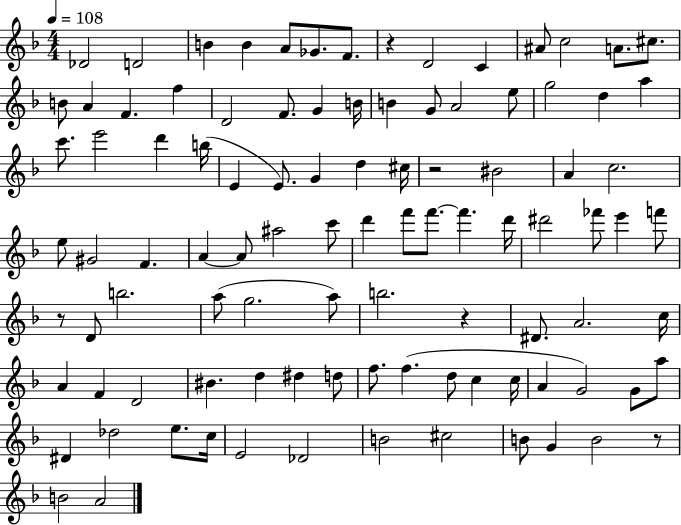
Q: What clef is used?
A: treble